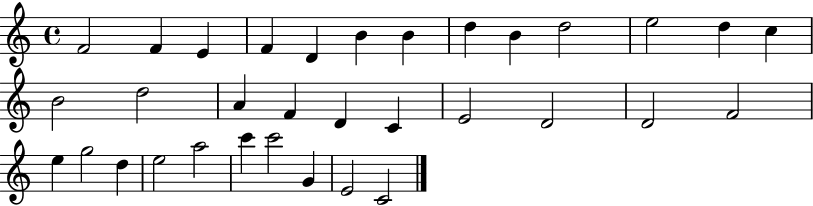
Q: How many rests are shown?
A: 0